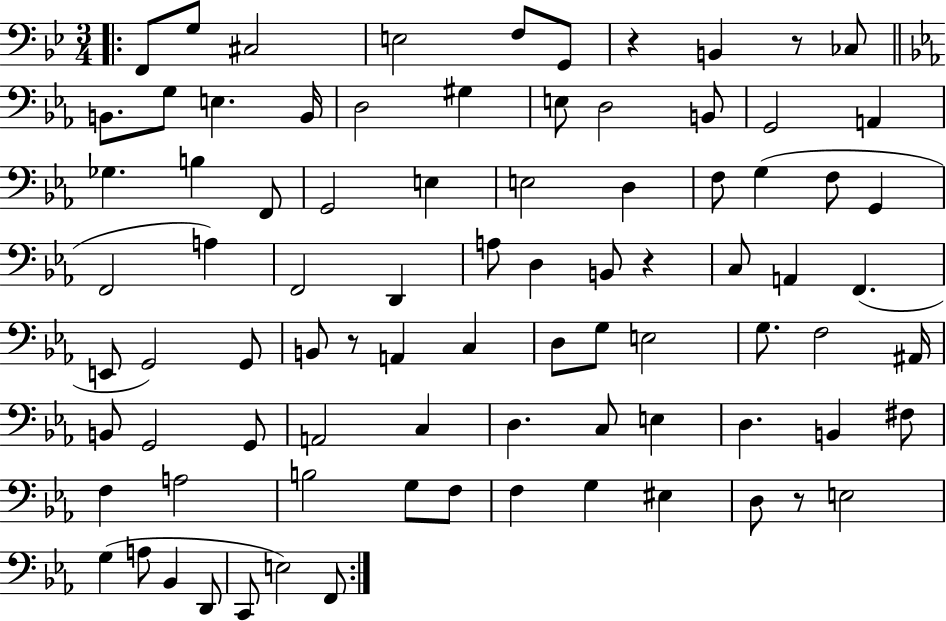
F2/e G3/e C#3/h E3/h F3/e G2/e R/q B2/q R/e Cb3/e B2/e. G3/e E3/q. B2/s D3/h G#3/q E3/e D3/h B2/e G2/h A2/q Gb3/q. B3/q F2/e G2/h E3/q E3/h D3/q F3/e G3/q F3/e G2/q F2/h A3/q F2/h D2/q A3/e D3/q B2/e R/q C3/e A2/q F2/q. E2/e G2/h G2/e B2/e R/e A2/q C3/q D3/e G3/e E3/h G3/e. F3/h A#2/s B2/e G2/h G2/e A2/h C3/q D3/q. C3/e E3/q D3/q. B2/q F#3/e F3/q A3/h B3/h G3/e F3/e F3/q G3/q E#3/q D3/e R/e E3/h G3/q A3/e Bb2/q D2/e C2/e E3/h F2/e